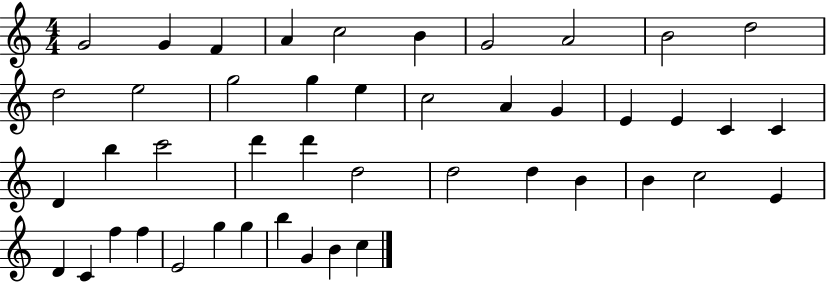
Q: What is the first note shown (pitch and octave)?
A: G4